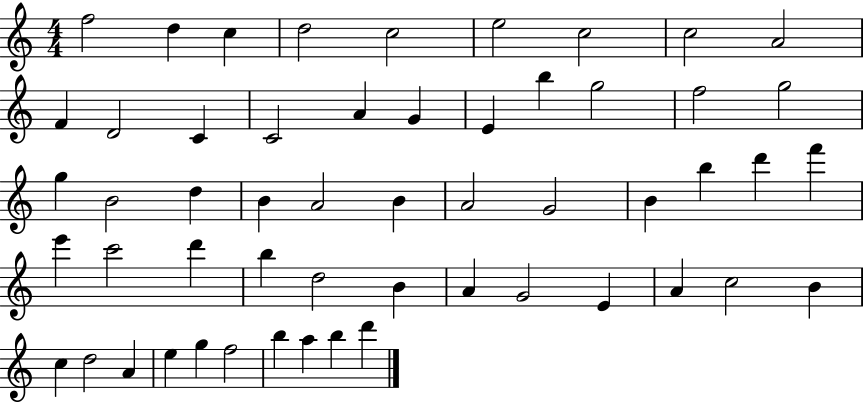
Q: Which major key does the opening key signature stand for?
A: C major